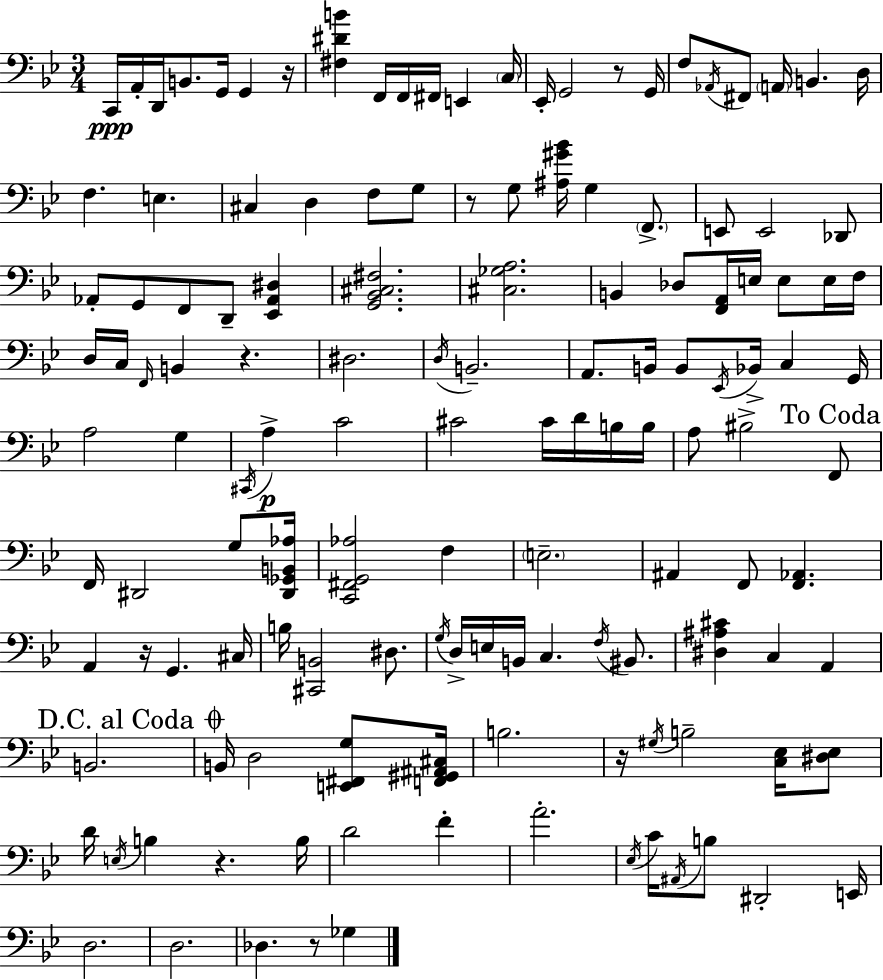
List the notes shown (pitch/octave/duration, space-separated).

C2/s A2/s D2/s B2/e. G2/s G2/q R/s [F#3,D#4,B4]/q F2/s F2/s F#2/s E2/q C3/s Eb2/s G2/h R/e G2/s F3/e {Ab2/s} F#2/e A2/s B2/q. D3/s F3/q. E3/q. C#3/q D3/q F3/e G3/e R/e G3/e [A#3,G#4,Bb4]/s G3/q F2/e. E2/e E2/h Db2/e Ab2/e G2/e F2/e D2/e [Eb2,Ab2,D#3]/q [G2,Bb2,C#3,F#3]/h. [C#3,Gb3,A3]/h. B2/q Db3/e [F2,A2]/s E3/s E3/e E3/s F3/s D3/s C3/s {F2/s} B2/q R/q. D#3/h. {D3/s} B2/h. A2/e. B2/s B2/e {Eb2/s} Bb2/s C3/q G2/s A3/h G3/q {C#2/s} A3/q C4/h C#4/h C#4/s D4/s B3/s B3/s A3/e B#3/h F2/e F2/s D#2/h G3/e [D#2,Gb2,B2,Ab3]/s [C2,F#2,G2,Ab3]/h F3/q E3/h. A#2/q F2/e [F2,Ab2]/q. A2/q R/s G2/q. C#3/s B3/s [C#2,B2]/h D#3/e. {G3/s} D3/s E3/s B2/s C3/q. {F3/s} B#2/e. [D#3,A#3,C#4]/q C3/q A2/q B2/h. B2/s D3/h [E2,F#2,G3]/e [F2,G#2,A#2,C#3]/s B3/h. R/s {G#3/s} B3/h [C3,Eb3]/s [D#3,Eb3]/e D4/s {E3/s} B3/q R/q. B3/s D4/h F4/q A4/h. {Eb3/s} C4/s {A#2/s} B3/e D#2/h E2/s D3/h. D3/h. Db3/q. R/e Gb3/q